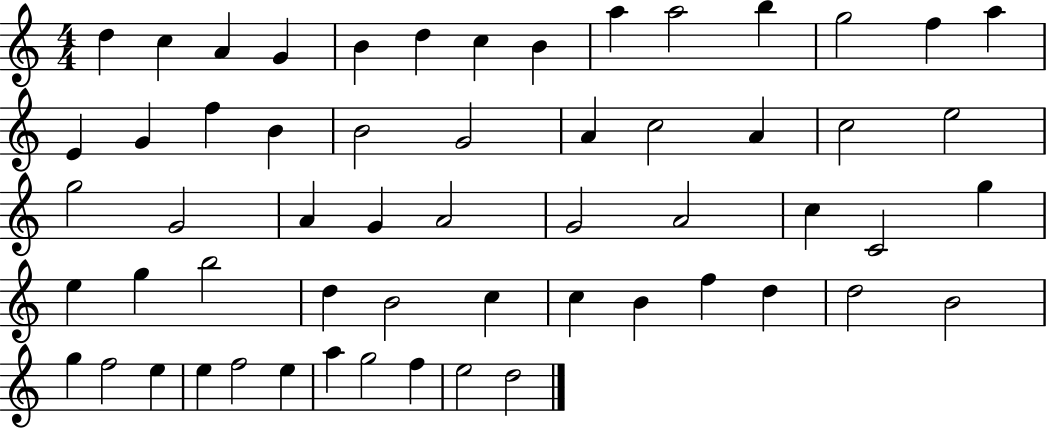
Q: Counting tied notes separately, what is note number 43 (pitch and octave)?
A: B4